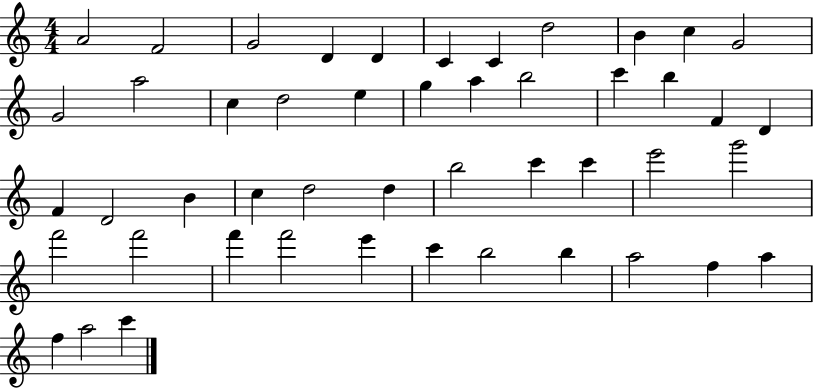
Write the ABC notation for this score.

X:1
T:
M:4/4
L:1/8
K:C
A4 F4 | G4 D2 D2 | C2 C2 d4 | B2 c2 G4 |
G4 a4 | c2 d4 e2 | g2 a2 b4 | c'2 b2 F2 D2 |
F2 D4 B2 | c2 d4 d2 | b4 c'2 c'2 | e'4 g'4 |
f'4 f'4 | f'2 f'4 e'2 | c'2 b4 b2 | a4 f2 a2 |
f2 a4 c'2 |]